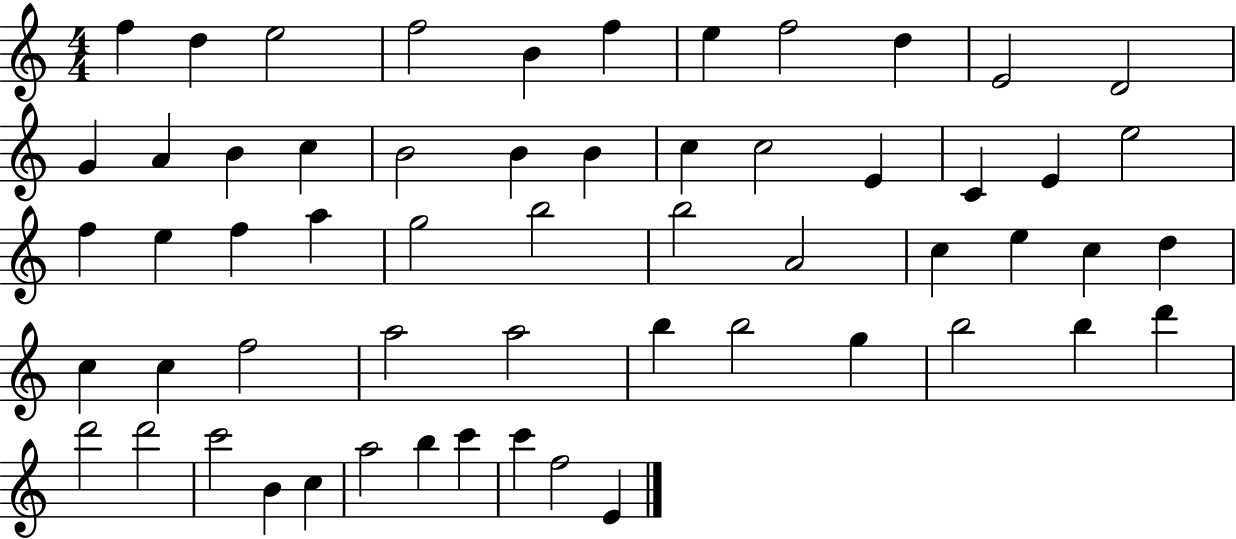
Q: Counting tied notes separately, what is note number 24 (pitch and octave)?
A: E5